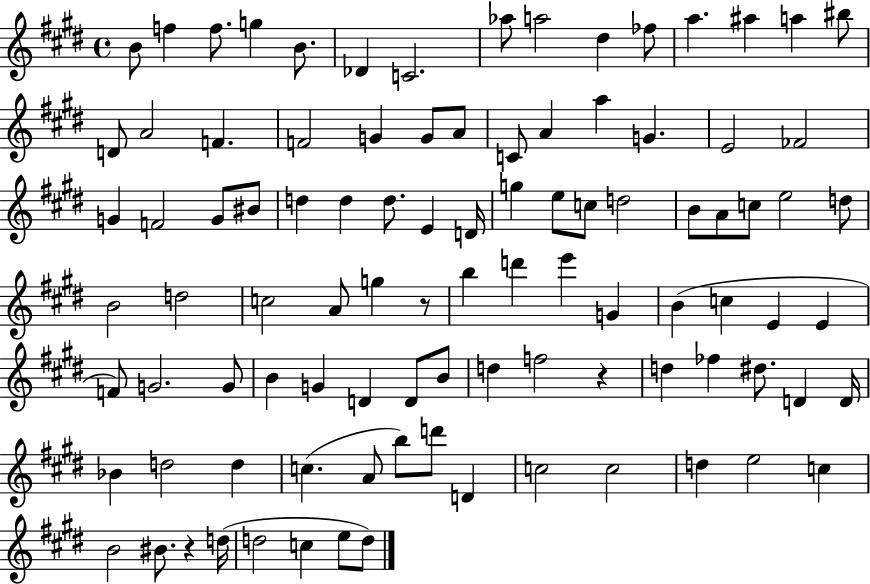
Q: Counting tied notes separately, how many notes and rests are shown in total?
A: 97